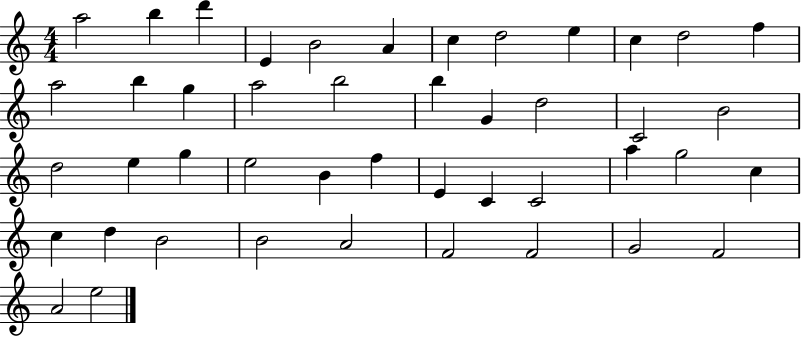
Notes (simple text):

A5/h B5/q D6/q E4/q B4/h A4/q C5/q D5/h E5/q C5/q D5/h F5/q A5/h B5/q G5/q A5/h B5/h B5/q G4/q D5/h C4/h B4/h D5/h E5/q G5/q E5/h B4/q F5/q E4/q C4/q C4/h A5/q G5/h C5/q C5/q D5/q B4/h B4/h A4/h F4/h F4/h G4/h F4/h A4/h E5/h